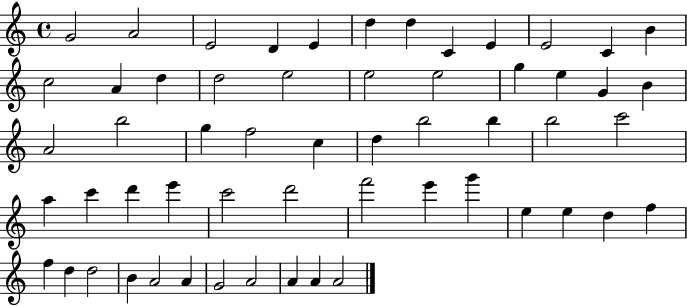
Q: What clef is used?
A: treble